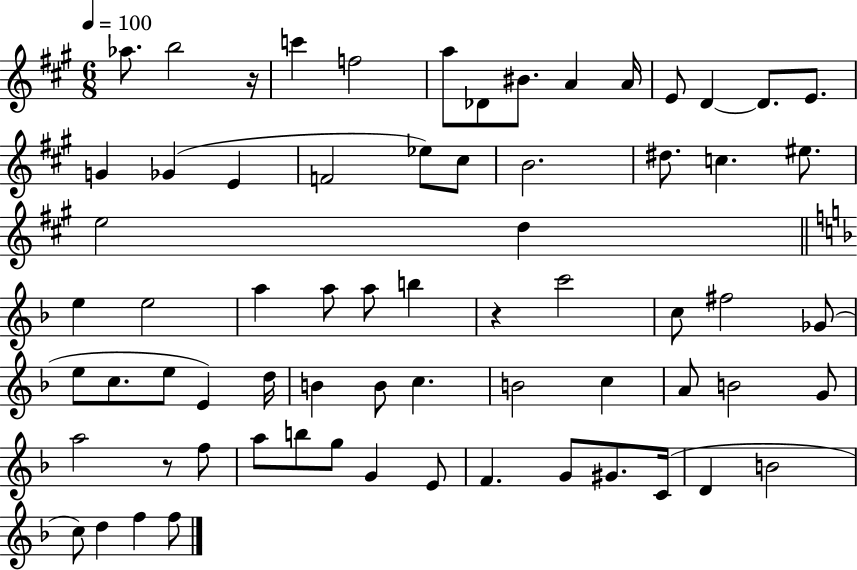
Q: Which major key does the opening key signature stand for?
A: A major